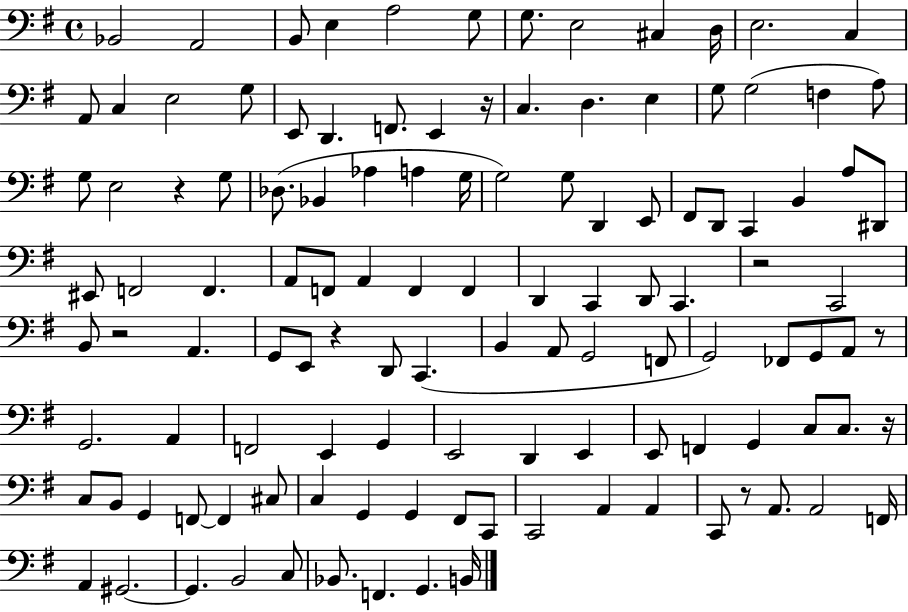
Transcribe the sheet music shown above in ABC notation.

X:1
T:
M:C
L:1/8
K:G clef=bass
_B,,4 A,,4 | B,, E,2 A,4 G, | G,3/2 E,4 ^C,2 D,/2 | E,6 C,2 |
A,, C,2 E,4 G, | E,, D,,3 =F,,3/2 E,,2 z/2 | C,3 D,3 E,2 | G, (G,4 =F,2 A,) |
G, E,4 z2 G, | (_D,3/2 _B,,2 _A,2 =A,2 G,/2 | G,4) G, D,,2 E,, | F,, D,, C,,2 B,,2 A, ^D,, |
^E,, =F,,4 =F,,3 | A,, =F,, A,,2 =F,,2 =F,,2 | D,,2 C,,2 D,, C,,3 | z4 C,,4 |
B,, z4 A,,3 | G,, E,, z2 D,, (C,,3 | B,,2 A,, G,,4 =F,, | G,,4) _F,, G,, A,, z |
G,,6 A,,2 | =F,,4 E,,2 G,,2 | E,,4 D,,2 E,,2 | E,, =F,,2 G,,2 C, C,3/2 z/2 |
C, B,, G,,2 =F,,- =F,,2 ^C, | C,2 G,,2 G,,2 F,, C,, | C,,4 A,,2 A,,2 | C,, z A,,3/2 A,,4 =F,,/2 |
A,,2 ^G,,6- | ^G,,3 B,,4 C, | _B,,3/2 =F,,3 G,,3 =B,,/2 |]